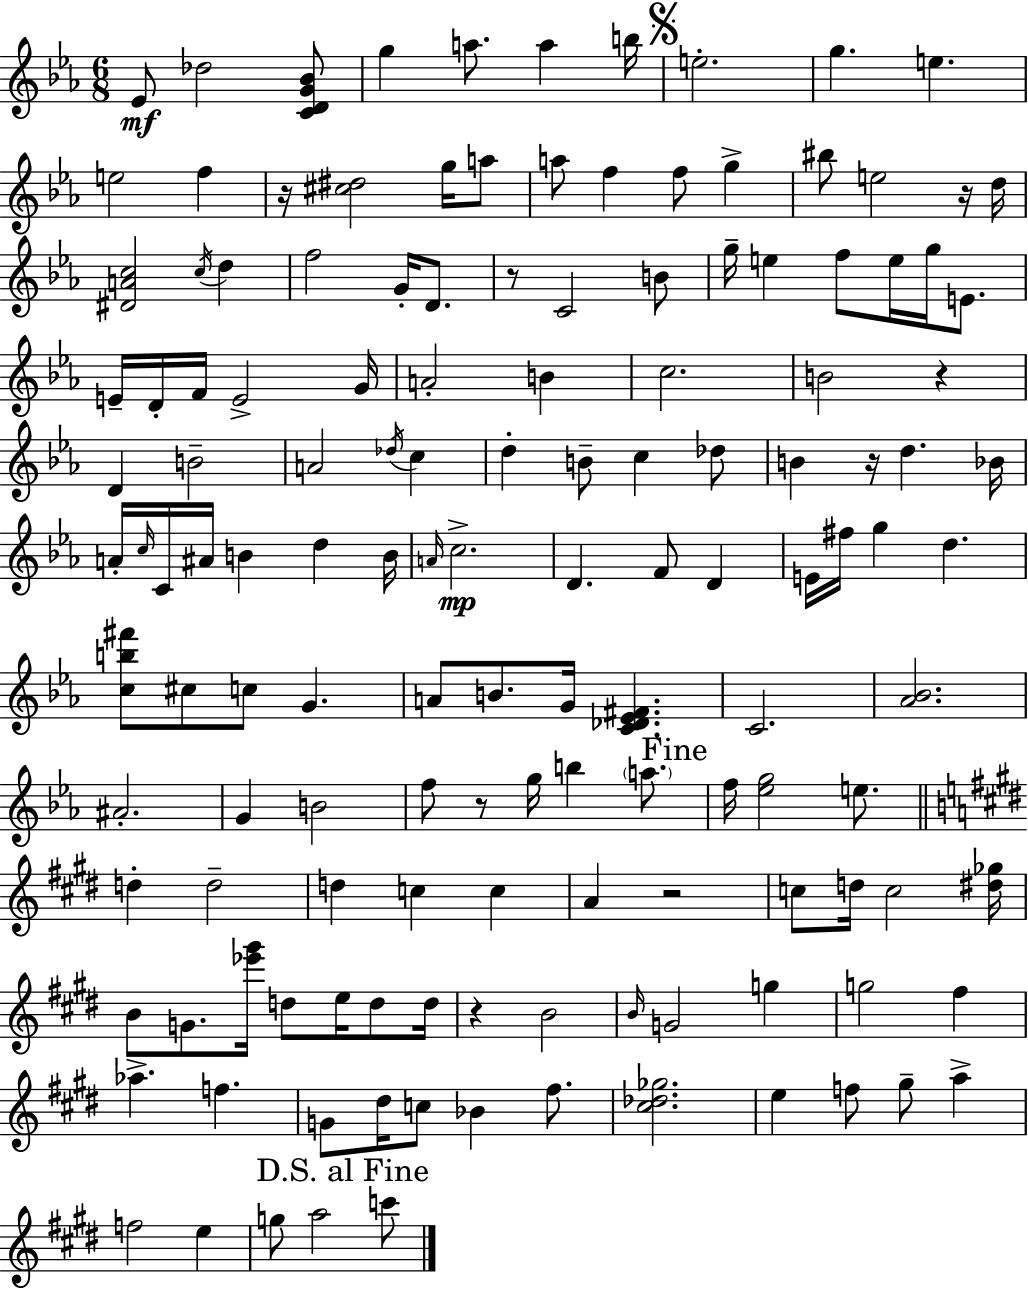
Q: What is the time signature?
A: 6/8